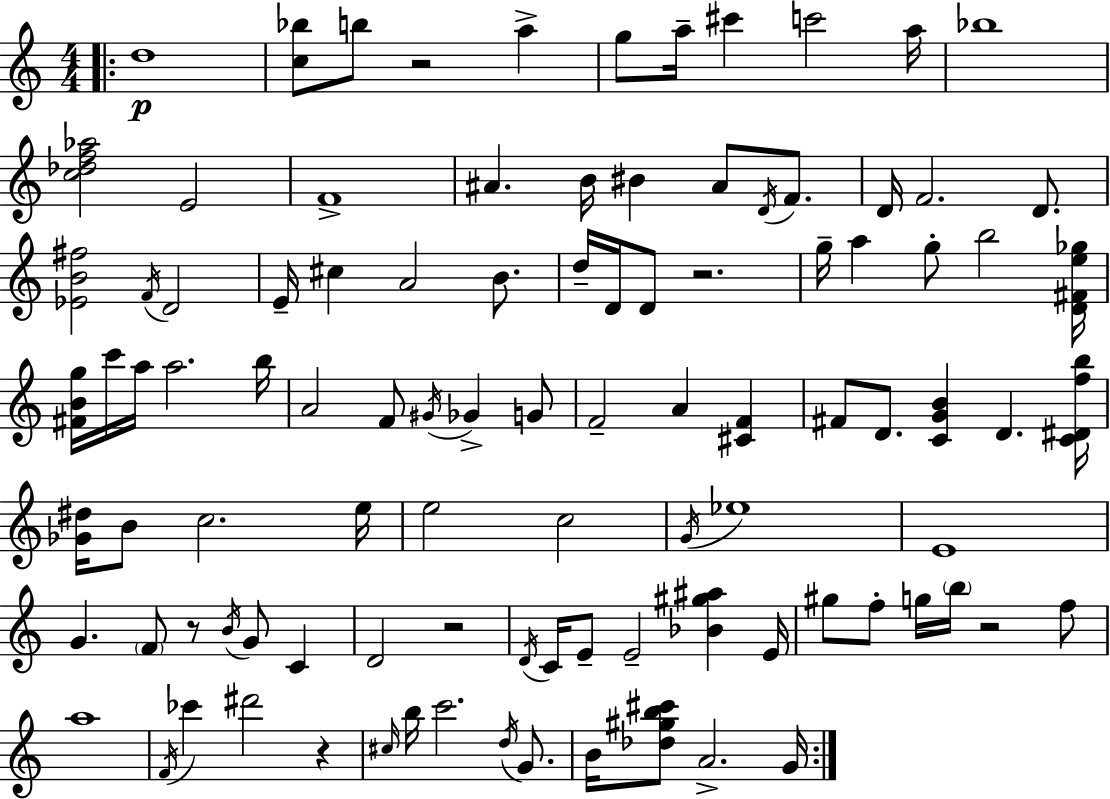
{
  \clef treble
  \numericTimeSignature
  \time 4/4
  \key c \major
  \repeat volta 2 { \bar ".|:" d''1\p | <c'' bes''>8 b''8 r2 a''4-> | g''8 a''16-- cis'''4 c'''2 a''16 | bes''1 | \break <c'' des'' f'' aes''>2 e'2 | f'1-> | ais'4. b'16 bis'4 ais'8 \acciaccatura { d'16 } f'8. | d'16 f'2. d'8. | \break <ees' b' fis''>2 \acciaccatura { f'16 } d'2 | e'16-- cis''4 a'2 b'8. | d''16-- d'16 d'8 r2. | g''16-- a''4 g''8-. b''2 <d' fis' e'' ges''>16 | \break <fis' b' g''>16 c'''16 a''16 a''2. b''16 | a'2 f'8 \acciaccatura { gis'16 } ges'4-> g'8 | f'2-- a'4 <cis' f'>4 | fis'8 d'8. <c' g' b'>4 d'4. <c' dis' f'' b''>16 | \break <ges' dis''>16 b'8 c''2. e''16 | e''2 c''2 | \acciaccatura { g'16 } ees''1 | e'1 | \break g'4. \parenthesize f'8 r8 \acciaccatura { b'16 } g'8 c'4 | d'2 r2 | \acciaccatura { d'16 } c'16 e'8-- e'2-- <bes' gis'' ais''>4 e'16 | gis''8 f''8-. g''16 \parenthesize b''16 r2 f''8 | \break a''1 | \acciaccatura { f'16 } ces'''4 dis'''2 r4 | \grace { cis''16 } b''16 c'''2. \acciaccatura { d''16 } g'8. | b'16 <des'' gis'' b'' cis'''>8 a'2.-> g'16 | \break }
}